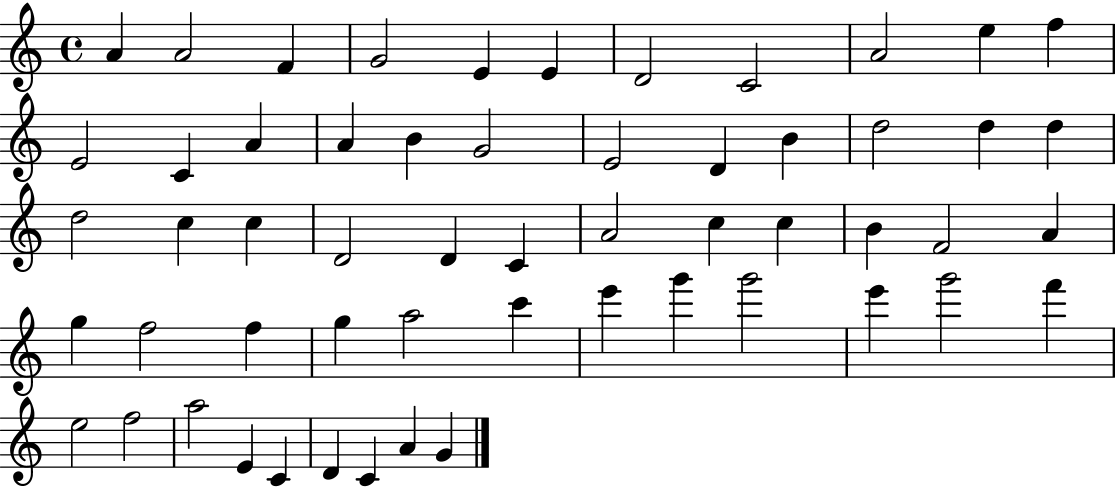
A4/q A4/h F4/q G4/h E4/q E4/q D4/h C4/h A4/h E5/q F5/q E4/h C4/q A4/q A4/q B4/q G4/h E4/h D4/q B4/q D5/h D5/q D5/q D5/h C5/q C5/q D4/h D4/q C4/q A4/h C5/q C5/q B4/q F4/h A4/q G5/q F5/h F5/q G5/q A5/h C6/q E6/q G6/q G6/h E6/q G6/h F6/q E5/h F5/h A5/h E4/q C4/q D4/q C4/q A4/q G4/q